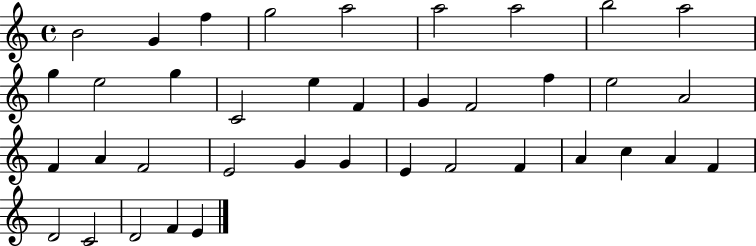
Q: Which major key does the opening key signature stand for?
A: C major